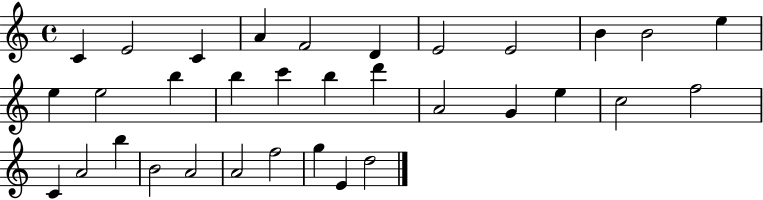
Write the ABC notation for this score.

X:1
T:
M:C
L:1/8
K:C
C2 E4 C2 | A2 F4 D2 | E4 E4 | B2 B4 e2 |
e2 e4 b2 | b2 c'2 b2 d'2 | A4 G2 e2 | c4 f4 |
C2 A4 b2 | B4 A4 | A4 f4 | g2 E2 d4 |]